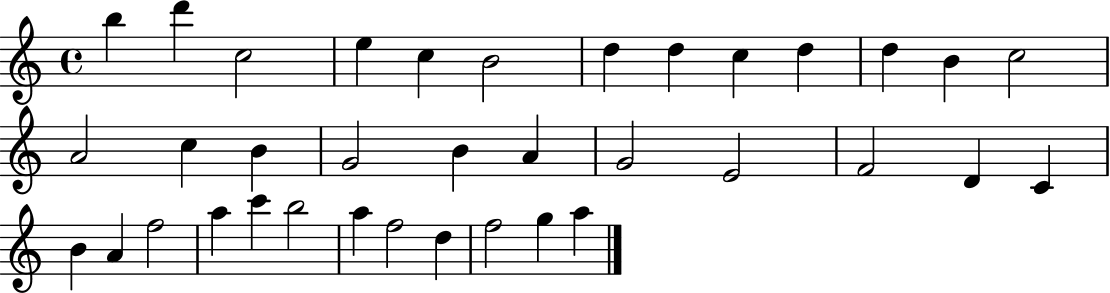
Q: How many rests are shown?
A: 0